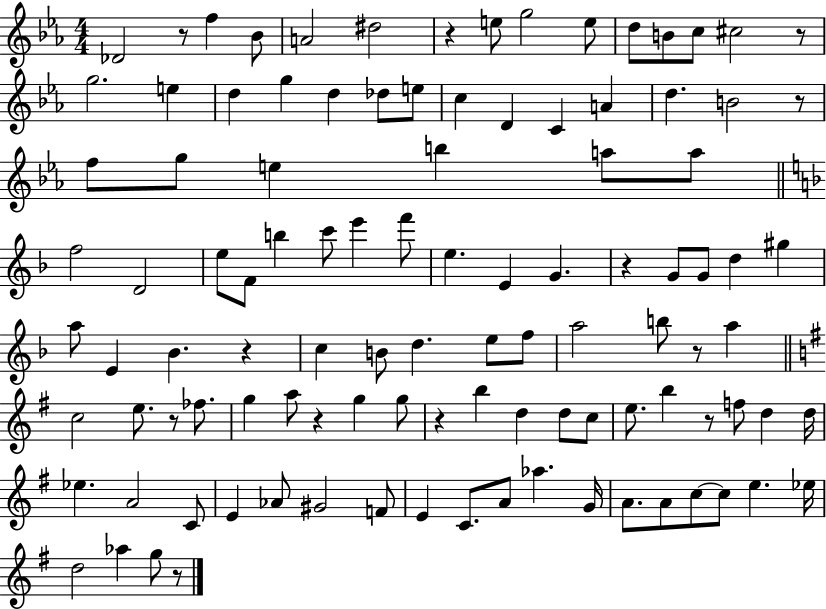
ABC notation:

X:1
T:
M:4/4
L:1/8
K:Eb
_D4 z f2 B | =A4 ^d4 | z2 =e g4 =e | d =B c ^c4 z |
g6 =e2 | d2 g2 d2 _d =e | c2 D2 C2 =A2 | d3 =B4 z |
f g =e2 =b2 =a =a ||
K:Dm
f4 D4 | e F =b2 c' e'2 f' | e3 E2 G3 | z2 G G d2 ^g2 |
a E2 B3 z2 | c2 =B d3 e f | a4 =b z a2 ||
K:G
c4 e3/2 z _f3/2 | g2 a z2 g2 g | z2 b2 d2 d c | e3/2 b2 z =f d2 d/2 |
_e3 A4 C | E2 _A ^G4 =F | E2 C3/2 A _a3 G/2 | A3/2 A c- c e3 _e/2 |
d4 _a2 g z |]